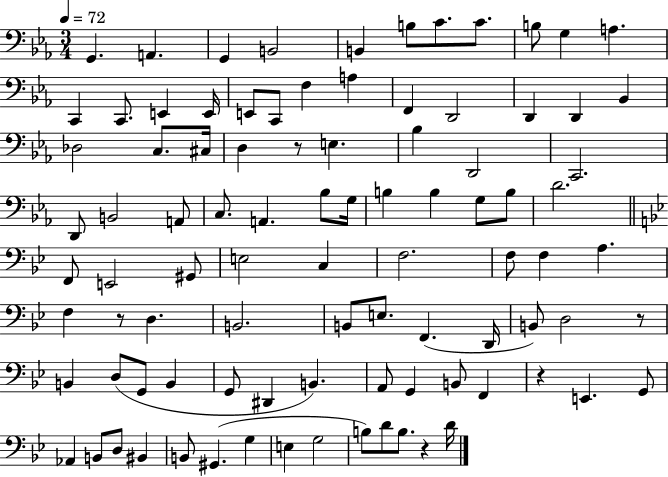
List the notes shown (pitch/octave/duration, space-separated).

G2/q. A2/q. G2/q B2/h B2/q B3/e C4/e. C4/e. B3/e G3/q A3/q. C2/q C2/e. E2/q E2/s E2/e C2/e F3/q A3/q F2/q D2/h D2/q D2/q Bb2/q Db3/h C3/e. C#3/s D3/q R/e E3/q. Bb3/q D2/h C2/h. D2/e B2/h A2/e C3/e. A2/q. Bb3/e G3/s B3/q B3/q G3/e B3/e D4/h. F2/e E2/h G#2/e E3/h C3/q F3/h. F3/e F3/q A3/q. F3/q R/e D3/q. B2/h. B2/e E3/e. F2/q. D2/s B2/e D3/h R/e B2/q D3/e G2/e B2/q G2/e D#2/q B2/q. A2/e G2/q B2/e F2/q R/q E2/q. G2/e Ab2/q B2/e D3/e B#2/q B2/e G#2/q. G3/q E3/q G3/h B3/e D4/e B3/e. R/q D4/s